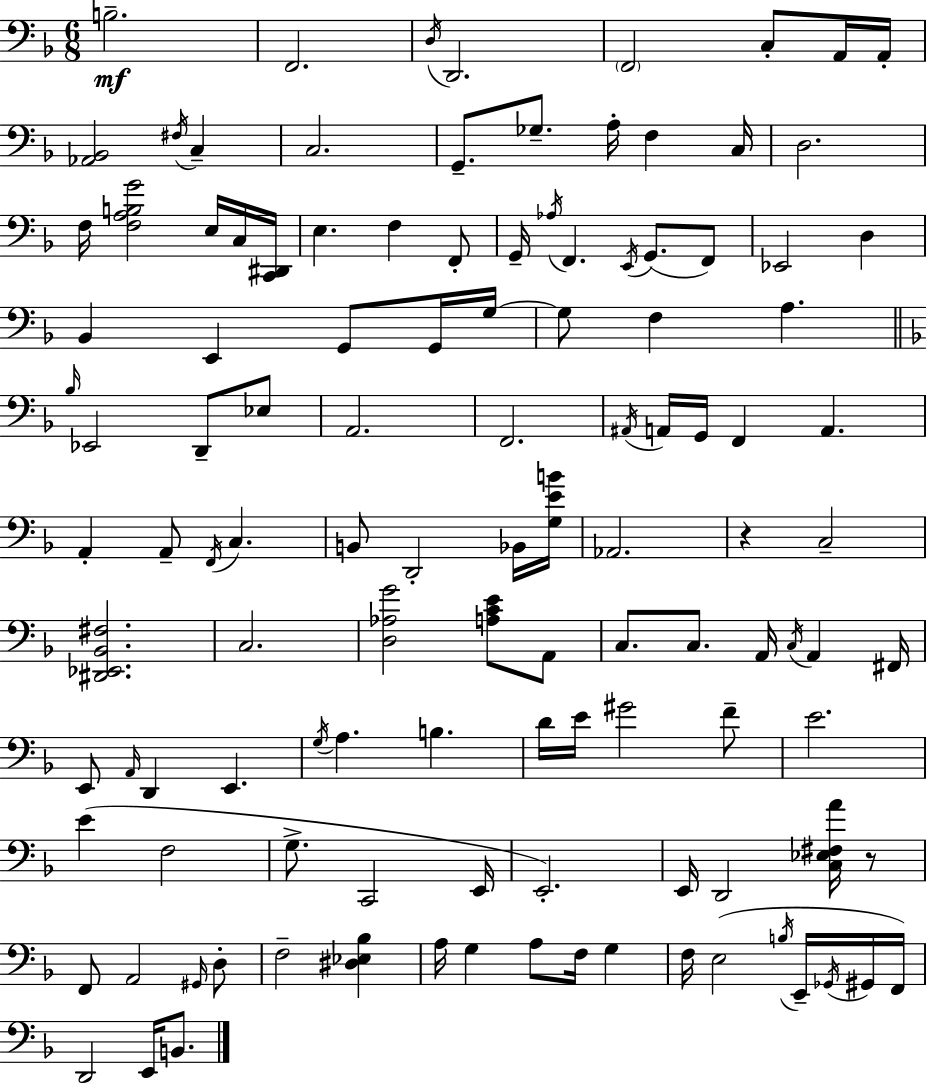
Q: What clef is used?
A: bass